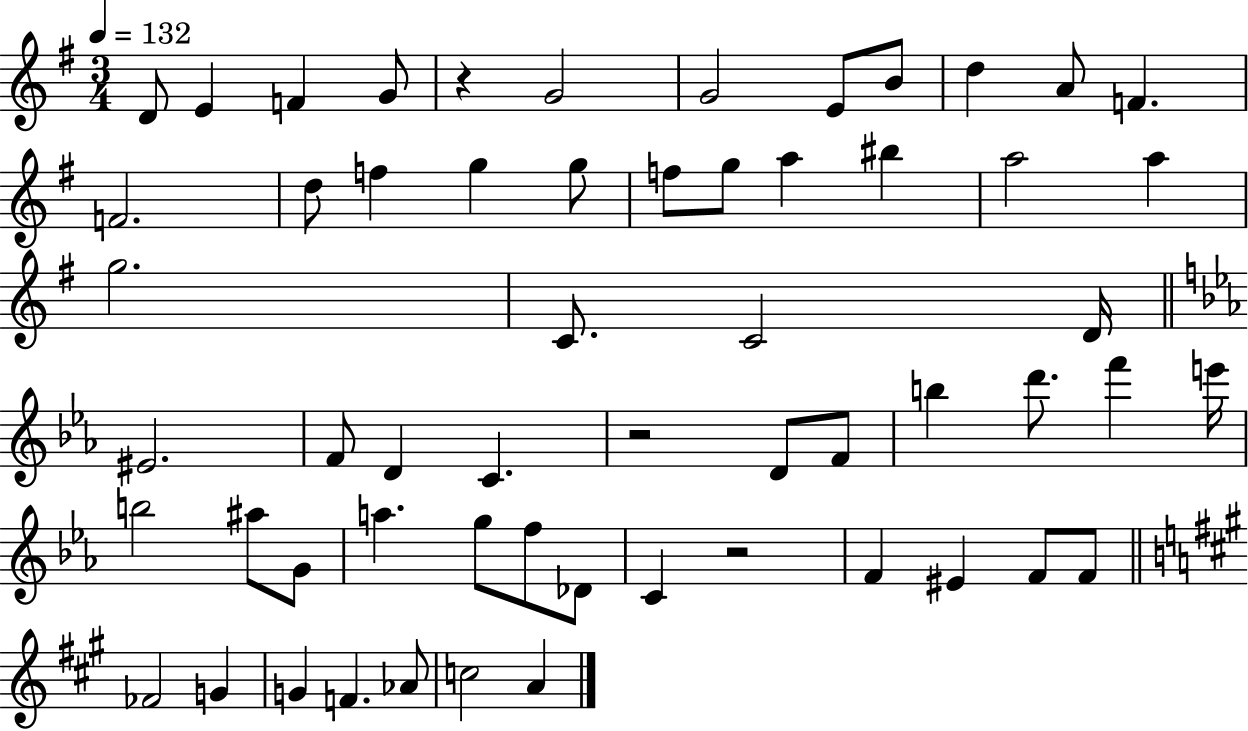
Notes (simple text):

D4/e E4/q F4/q G4/e R/q G4/h G4/h E4/e B4/e D5/q A4/e F4/q. F4/h. D5/e F5/q G5/q G5/e F5/e G5/e A5/q B#5/q A5/h A5/q G5/h. C4/e. C4/h D4/s E#4/h. F4/e D4/q C4/q. R/h D4/e F4/e B5/q D6/e. F6/q E6/s B5/h A#5/e G4/e A5/q. G5/e F5/e Db4/e C4/q R/h F4/q E#4/q F4/e F4/e Fb4/h G4/q G4/q F4/q. Ab4/e C5/h A4/q